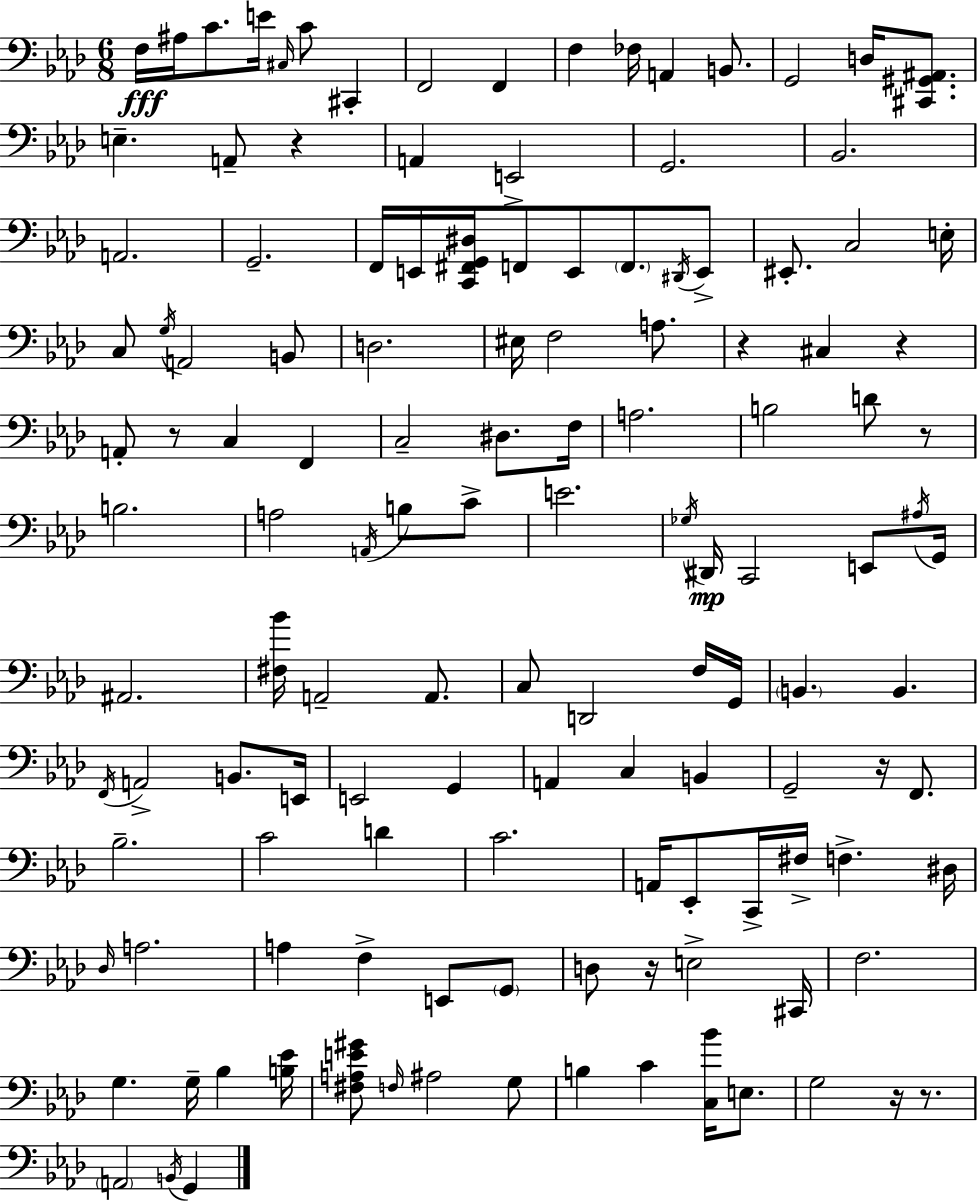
{
  \clef bass
  \numericTimeSignature
  \time 6/8
  \key f \minor
  f16\fff ais16 c'8. e'16 \grace { cis16 } c'8 cis,4-. | f,2 f,4 | f4 fes16 a,4 b,8. | g,2 d16 <cis, gis, ais,>8. | \break e4.-- a,8-- r4 | a,4 e,2-> | g,2. | bes,2. | \break a,2. | g,2.-- | f,16 e,16 <c, fis, g, dis>16 f,8 e,8 \parenthesize f,8. \acciaccatura { dis,16 } e,8-> | eis,8.-. c2 e16-. | \break c8 \acciaccatura { g16 } a,2 b,8 | d2. | eis16 f2 a8. | r4 cis4 r4 | \break a,8-. r8 c4 f,4 | c2-- dis8. f16 | a2. | b2 d'8 r8 | \break b2. | a2 \acciaccatura { a,16 } b8 c'8-> | e'2. | \acciaccatura { ges16 } dis,16\mp c,2 e,8 \acciaccatura { ais16 } g,16 | \break ais,2. | <fis bes'>16 a,2-- a,8. | c8 d,2 f16 g,16 | \parenthesize b,4. b,4. | \break \acciaccatura { f,16 } a,2-> b,8. e,16 | e,2 g,4 | a,4 c4 b,4 | g,2-- r16 f,8. | \break bes2.-- | c'2 d'4 | c'2. | a,16 ees,8-. c,16-> fis16-> f4.-> dis16 | \break \grace { des16 } a2. | a4 f4-> e,8 \parenthesize g,8 | d8 r16 e2-> cis,16 | f2. | \break g4. g16-- bes4 <b ees'>16 | <fis a e' gis'>8 \grace { f16 } ais2 g8 | b4 c'4 <c bes'>16 e8. | g2 r16 r8. | \break \parenthesize a,2 \acciaccatura { b,16 } g,4 | \bar "|."
}